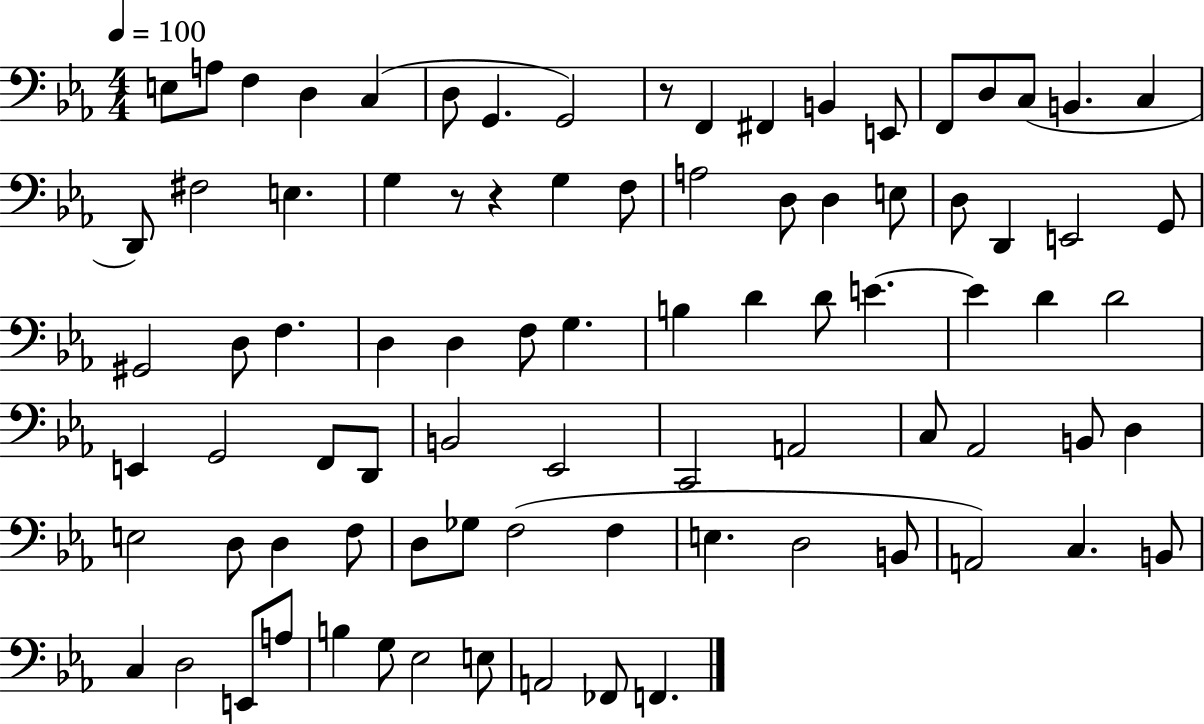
E3/e A3/e F3/q D3/q C3/q D3/e G2/q. G2/h R/e F2/q F#2/q B2/q E2/e F2/e D3/e C3/e B2/q. C3/q D2/e F#3/h E3/q. G3/q R/e R/q G3/q F3/e A3/h D3/e D3/q E3/e D3/e D2/q E2/h G2/e G#2/h D3/e F3/q. D3/q D3/q F3/e G3/q. B3/q D4/q D4/e E4/q. E4/q D4/q D4/h E2/q G2/h F2/e D2/e B2/h Eb2/h C2/h A2/h C3/e Ab2/h B2/e D3/q E3/h D3/e D3/q F3/e D3/e Gb3/e F3/h F3/q E3/q. D3/h B2/e A2/h C3/q. B2/e C3/q D3/h E2/e A3/e B3/q G3/e Eb3/h E3/e A2/h Fb2/e F2/q.